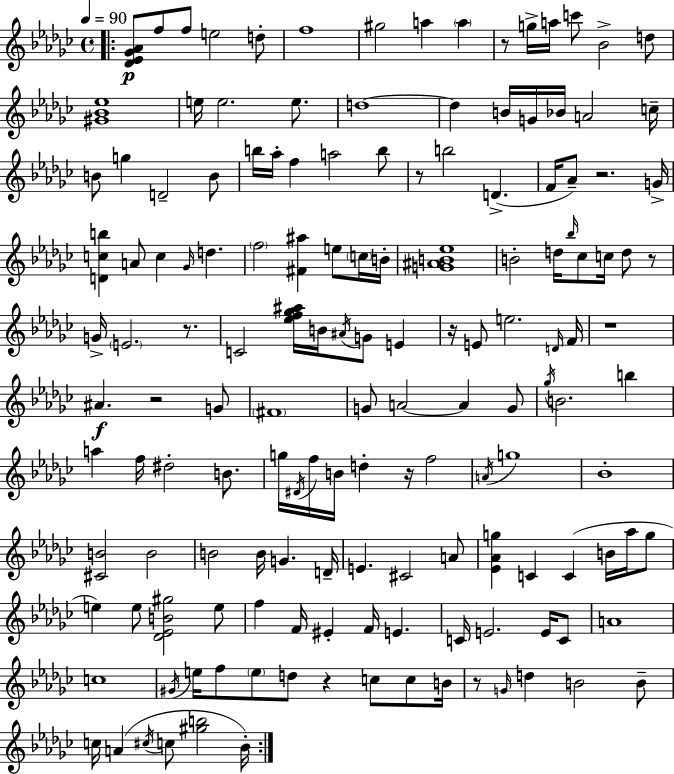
[Db4,Eb4,Gb4,Ab4]/e F5/e F5/e E5/h D5/e F5/w G#5/h A5/q A5/q R/e G5/s A5/s C6/e Bb4/h D5/e [G#4,Bb4,Eb5]/w E5/s E5/h. E5/e. D5/w D5/q B4/s G4/s Bb4/s A4/h C5/s B4/e G5/q D4/h B4/e B5/s Ab5/s F5/q A5/h B5/e R/e B5/h D4/q. F4/s Ab4/e R/h. G4/s [D4,C5,B5]/q A4/e C5/q {Gb4/s} D5/q. F5/h [F#4,A#5]/q E5/e C5/s B4/s [G4,A#4,B4,Eb5]/w B4/h D5/s {Bb5/s} Cb5/e C5/s D5/e R/e G4/s E4/h. R/e. C4/h [Eb5,F5,Gb5,A#5]/s B4/s {A#4/s} G4/e E4/q R/s E4/e E5/h. {D4/s} F4/s R/w A#4/q. R/h G4/e F#4/w G4/e A4/h A4/q G4/e {Gb5/s} B4/h. B5/q A5/q F5/s D#5/h B4/e. G5/s {D#4/s} F5/s B4/s D5/q R/s F5/h {A4/s} G5/w Bb4/w [C#4,B4]/h B4/h B4/h B4/s G4/q. D4/s E4/q. C#4/h A4/e [Eb4,Ab4,G5]/q C4/q C4/q B4/s Ab5/s G5/e E5/q E5/e [Db4,Eb4,B4,G#5]/h E5/e F5/q F4/s E#4/q F4/s E4/q. C4/s E4/h. E4/s C4/e A4/w C5/w {G#4/s} E5/s F5/e E5/e D5/e R/q C5/e C5/e B4/s R/e {G4/s} D5/q B4/h B4/e C5/s A4/q {C#5/s} C5/e [G#5,B5]/h Bb4/s